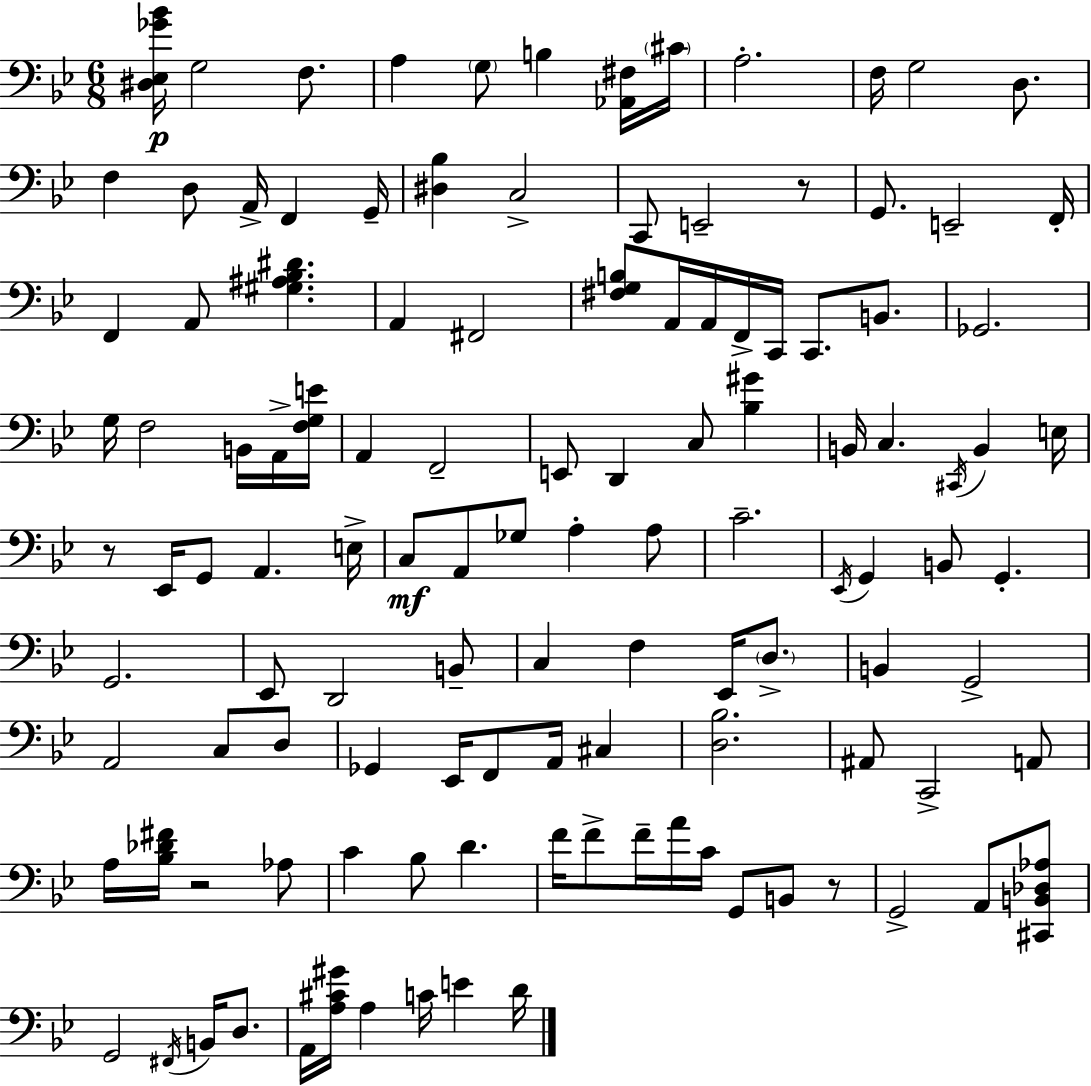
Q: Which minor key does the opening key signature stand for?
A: G minor